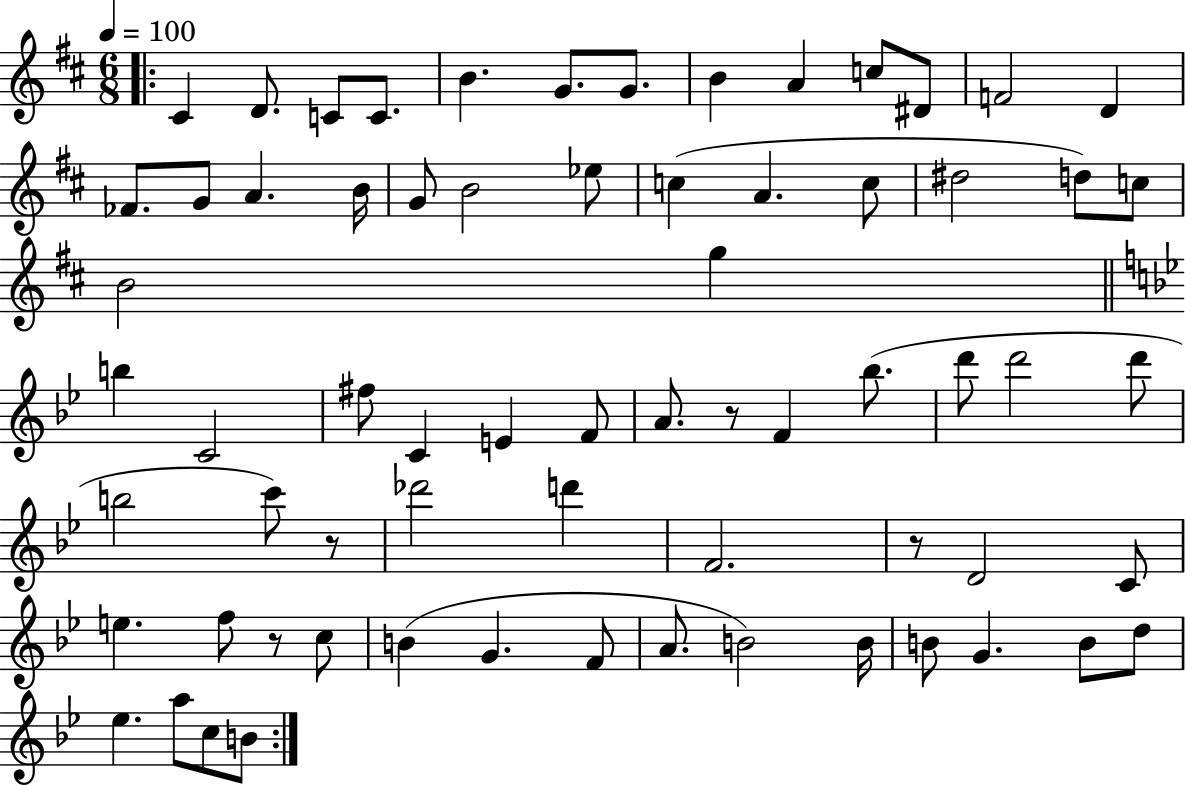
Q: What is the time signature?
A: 6/8